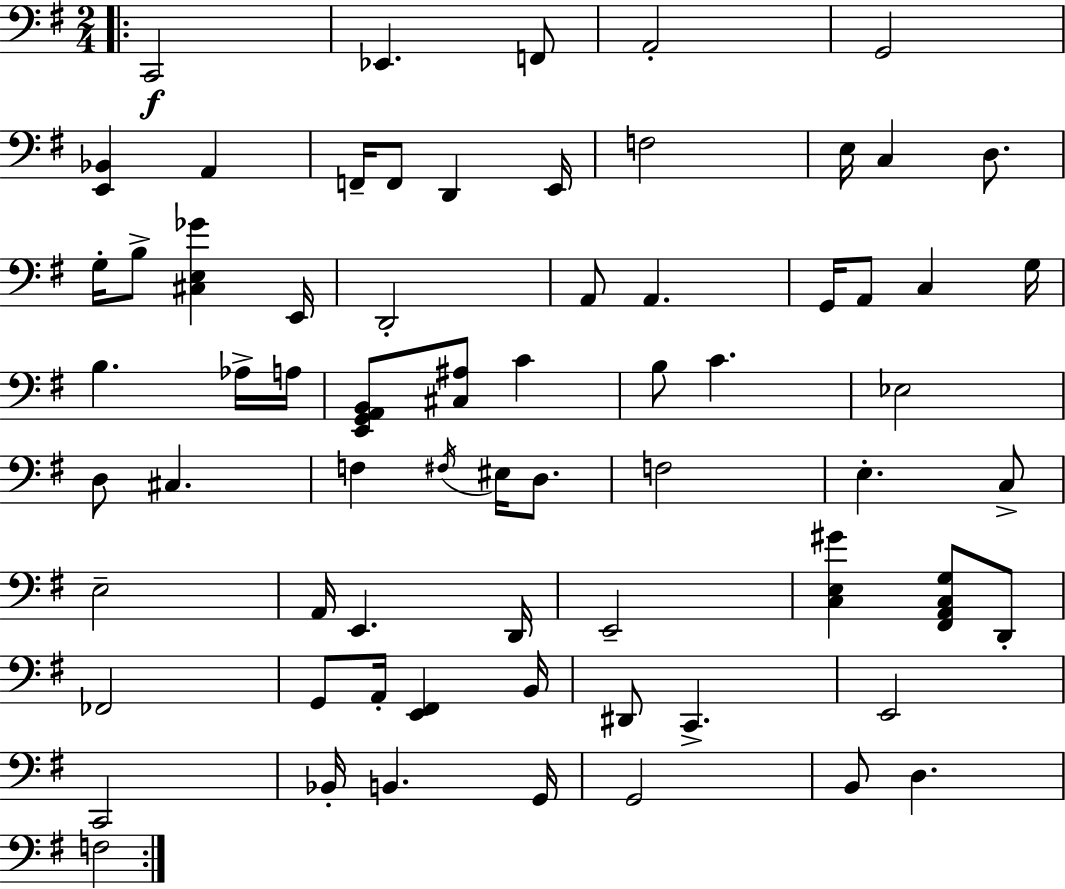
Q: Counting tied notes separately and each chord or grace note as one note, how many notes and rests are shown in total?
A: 68